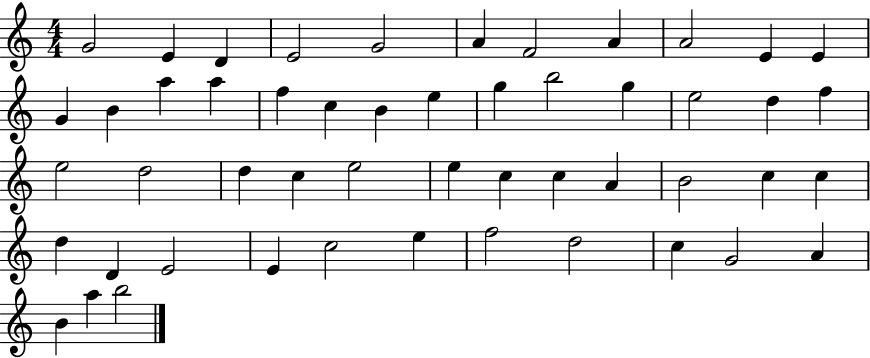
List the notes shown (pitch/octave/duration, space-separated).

G4/h E4/q D4/q E4/h G4/h A4/q F4/h A4/q A4/h E4/q E4/q G4/q B4/q A5/q A5/q F5/q C5/q B4/q E5/q G5/q B5/h G5/q E5/h D5/q F5/q E5/h D5/h D5/q C5/q E5/h E5/q C5/q C5/q A4/q B4/h C5/q C5/q D5/q D4/q E4/h E4/q C5/h E5/q F5/h D5/h C5/q G4/h A4/q B4/q A5/q B5/h